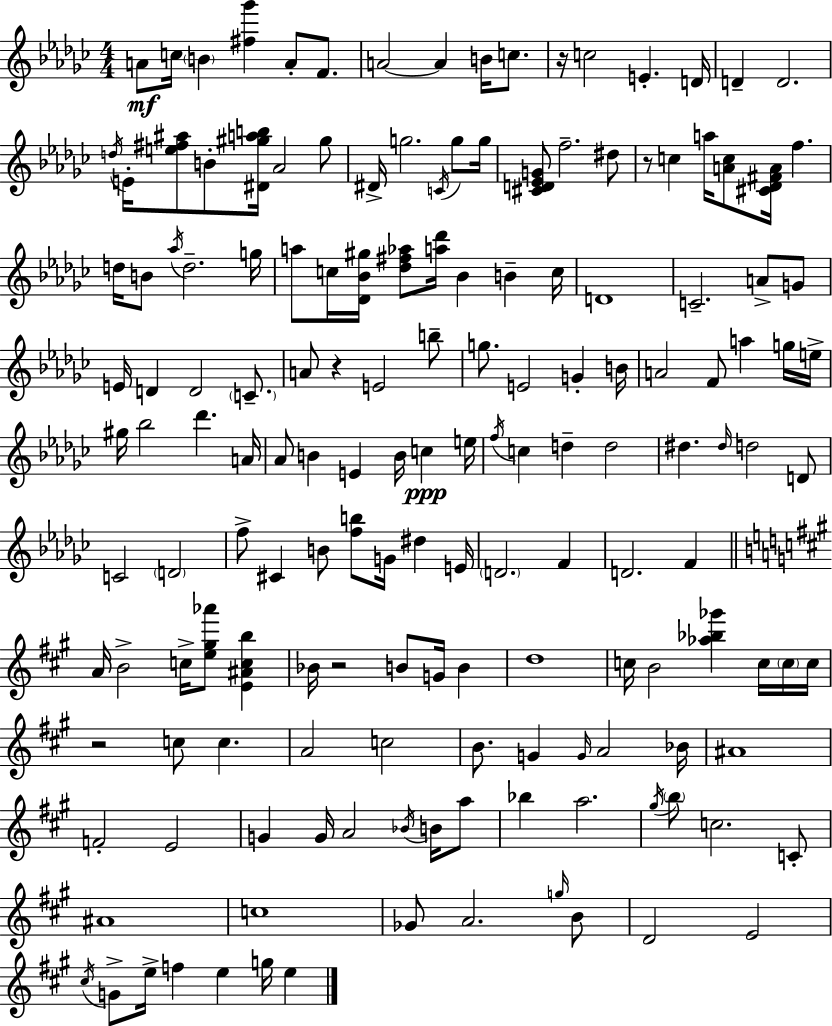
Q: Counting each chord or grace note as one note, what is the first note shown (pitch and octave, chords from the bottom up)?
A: A4